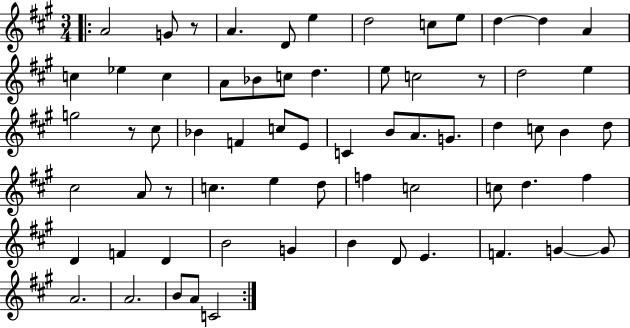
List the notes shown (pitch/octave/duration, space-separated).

A4/h G4/e R/e A4/q. D4/e E5/q D5/h C5/e E5/e D5/q D5/q A4/q C5/q Eb5/q C5/q A4/e Bb4/e C5/e D5/q. E5/e C5/h R/e D5/h E5/q G5/h R/e C#5/e Bb4/q F4/q C5/e E4/e C4/q B4/e A4/e. G4/e. D5/q C5/e B4/q D5/e C#5/h A4/e R/e C5/q. E5/q D5/e F5/q C5/h C5/e D5/q. F#5/q D4/q F4/q D4/q B4/h G4/q B4/q D4/e E4/q. F4/q. G4/q G4/e A4/h. A4/h. B4/e A4/e C4/h